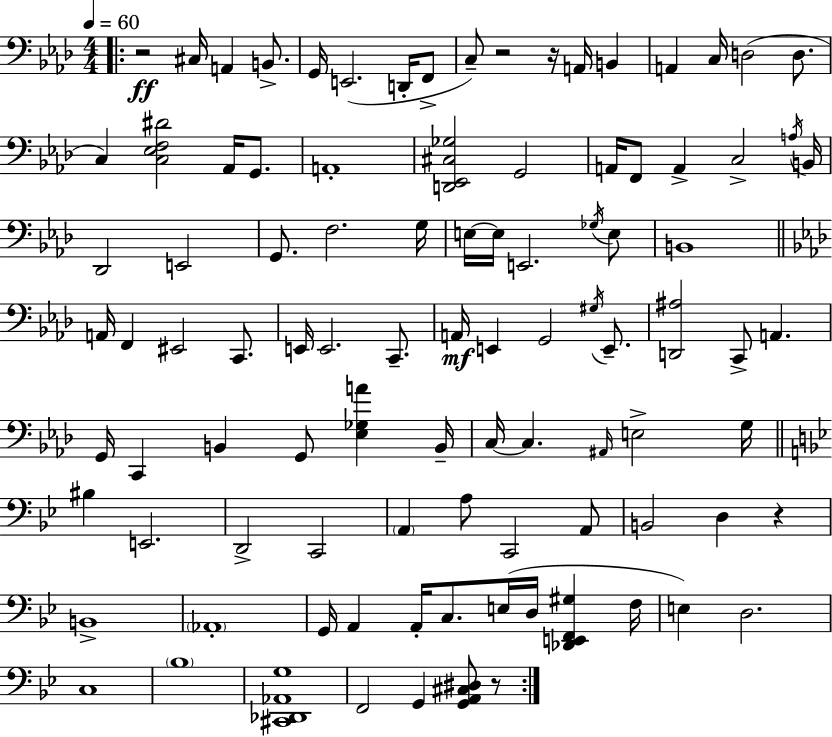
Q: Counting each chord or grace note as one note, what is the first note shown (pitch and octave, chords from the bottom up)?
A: C#3